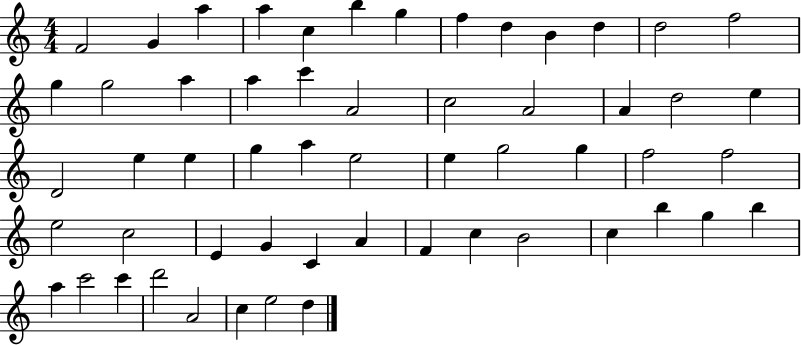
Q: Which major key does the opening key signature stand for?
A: C major